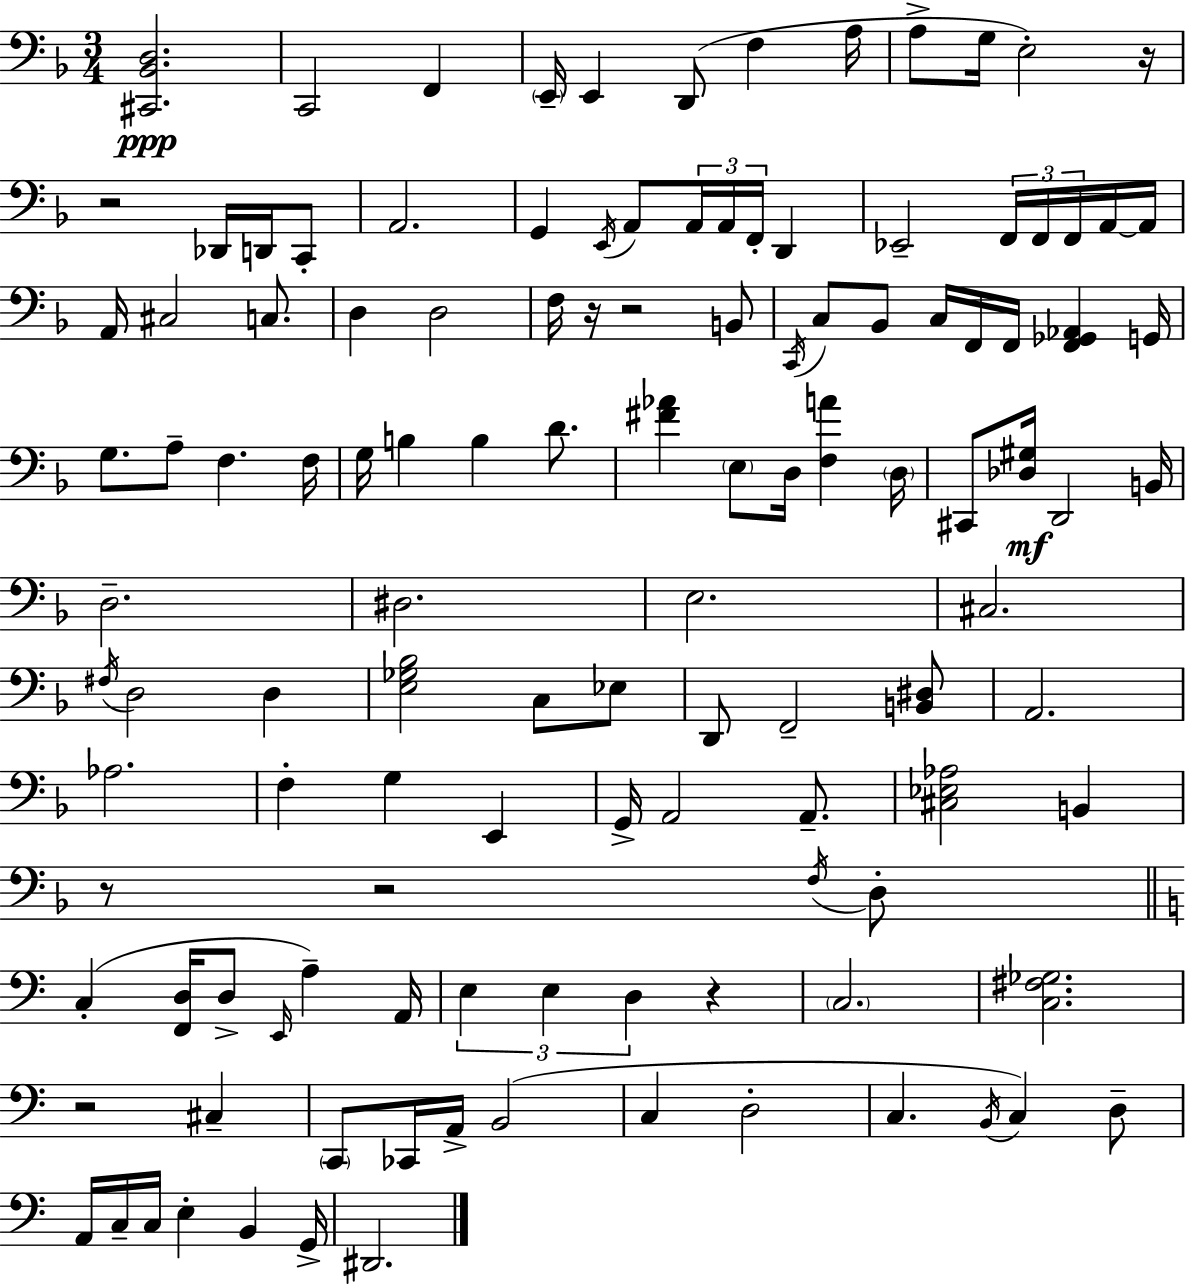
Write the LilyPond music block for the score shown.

{
  \clef bass
  \numericTimeSignature
  \time 3/4
  \key f \major
  <cis, bes, d>2.\ppp | c,2 f,4 | \parenthesize e,16-- e,4 d,8( f4 a16 | a8-> g16 e2-.) r16 | \break r2 des,16 d,16 c,8-. | a,2. | g,4 \acciaccatura { e,16 } a,8 \tuplet 3/2 { a,16 a,16 f,16-. } d,4 | ees,2-- \tuplet 3/2 { f,16 f,16 f,16 } a,16~ a,16 | \break a,16 cis2 c8. | d4 d2 | f16 r16 r2 b,8 | \acciaccatura { c,16 } c8 bes,8 c16 f,16 f,16 <f, ges, aes,>4 g,16 | \break g8. a8-- f4. f16 | g16 b4 b4 d'8. | <fis' aes'>4 \parenthesize e8 d16 <f a'>4 \parenthesize d16 | cis,8 <des gis>16\mf d,2 b,16 | \break d2.-- | dis2. | e2. | cis2. | \break \acciaccatura { fis16 } d2 d4 | <e ges bes>2 c8 ees8 | d,8 f,2-- <b, dis>8 | a,2. | \break aes2. | f4-. g4 e,4 | g,16-> a,2 a,8.-- | <cis ees aes>2 b,4 | \break r8 r2 \acciaccatura { f16 } d8-. | \bar "||" \break \key a \minor c4-.( <f, d>16 d8-> \grace { e,16 }) a4-- a,16 | \tuplet 3/2 { e4 e4 d4 } r4 | \parenthesize c2. | <c fis ges>2. | \break r2 cis4-- | \parenthesize c,8 ces,16 a,16-> b,2( | c4 d2-. | c4. \acciaccatura { b,16 } c4) d8-- | \break a,16 c16-- c16 e4-. b,4 g,16-> | dis,2. | \bar "|."
}